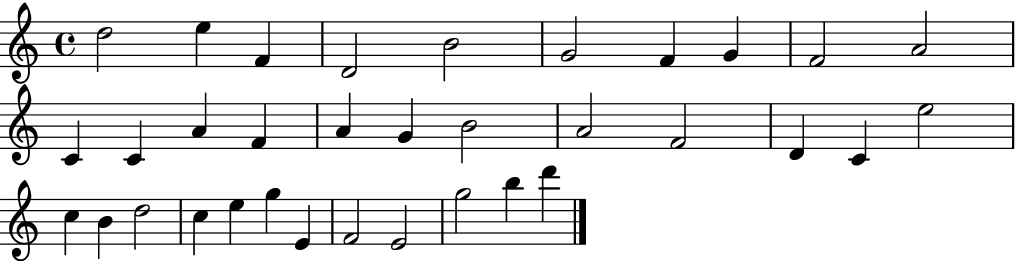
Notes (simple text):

D5/h E5/q F4/q D4/h B4/h G4/h F4/q G4/q F4/h A4/h C4/q C4/q A4/q F4/q A4/q G4/q B4/h A4/h F4/h D4/q C4/q E5/h C5/q B4/q D5/h C5/q E5/q G5/q E4/q F4/h E4/h G5/h B5/q D6/q